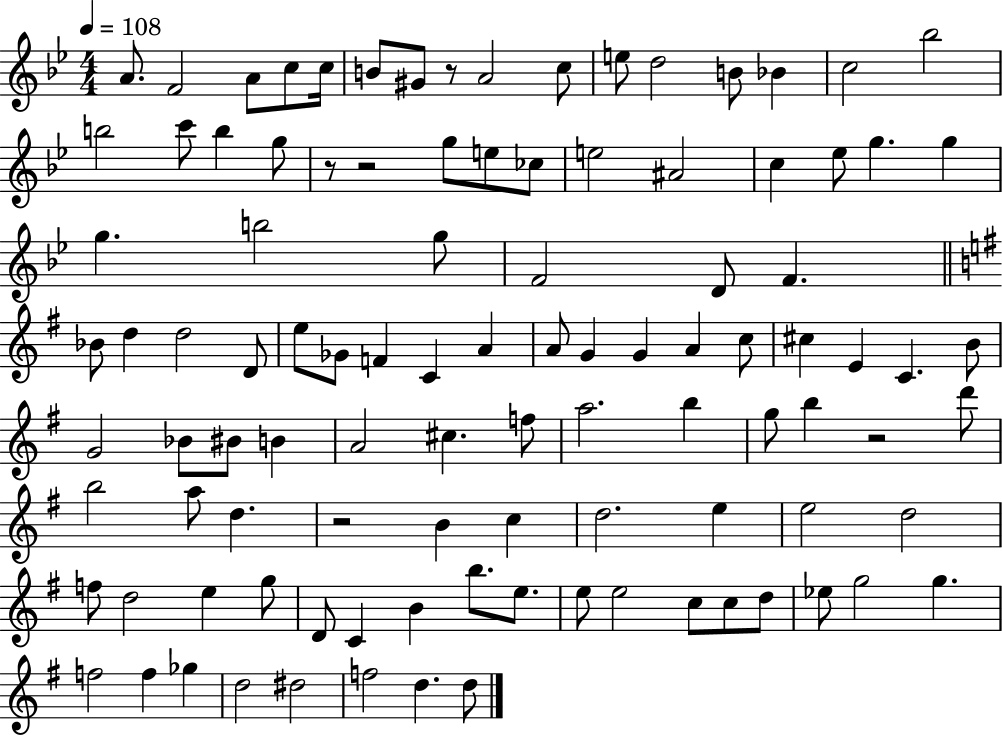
A4/e. F4/h A4/e C5/e C5/s B4/e G#4/e R/e A4/h C5/e E5/e D5/h B4/e Bb4/q C5/h Bb5/h B5/h C6/e B5/q G5/e R/e R/h G5/e E5/e Cb5/e E5/h A#4/h C5/q Eb5/e G5/q. G5/q G5/q. B5/h G5/e F4/h D4/e F4/q. Bb4/e D5/q D5/h D4/e E5/e Gb4/e F4/q C4/q A4/q A4/e G4/q G4/q A4/q C5/e C#5/q E4/q C4/q. B4/e G4/h Bb4/e B#4/e B4/q A4/h C#5/q. F5/e A5/h. B5/q G5/e B5/q R/h D6/e B5/h A5/e D5/q. R/h B4/q C5/q D5/h. E5/q E5/h D5/h F5/e D5/h E5/q G5/e D4/e C4/q B4/q B5/e. E5/e. E5/e E5/h C5/e C5/e D5/e Eb5/e G5/h G5/q. F5/h F5/q Gb5/q D5/h D#5/h F5/h D5/q. D5/e